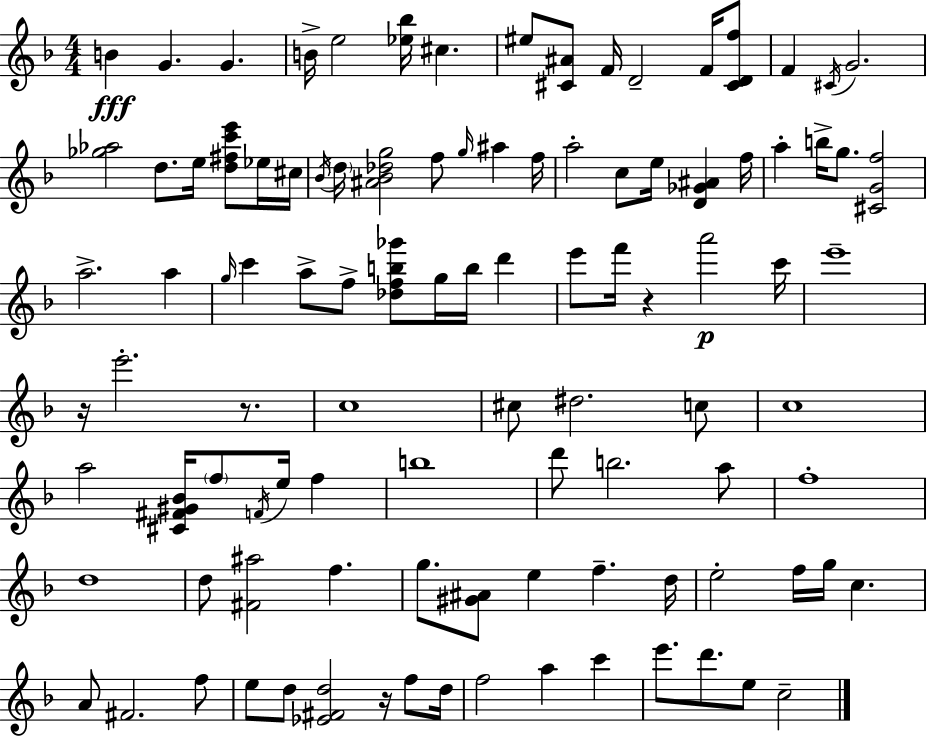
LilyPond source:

{
  \clef treble
  \numericTimeSignature
  \time 4/4
  \key d \minor
  b'4\fff g'4. g'4. | b'16-> e''2 <ees'' bes''>16 cis''4. | eis''8 <cis' ais'>8 f'16 d'2-- f'16 <cis' d' f''>8 | f'4 \acciaccatura { cis'16 } g'2. | \break <ges'' aes''>2 d''8. e''16 <d'' fis'' c''' e'''>8 ees''16 cis''16 | \acciaccatura { bes'16 } \parenthesize d''16 <ais' bes' des'' g''>2 f''8 \grace { g''16 } ais''4 f''16 | a''2-. c''8 e''16 <d' ges' ais'>4 f''16 | a''4-. b''16-> g''8. <cis' g' f''>2 | \break a''2.-> a''4 | \grace { g''16 } c'''4 a''8-> f''8-> <des'' f'' b'' ges'''>8 g''16 b''16 d'''4 | e'''8 f'''16 r4 a'''2\p c'''16 | e'''1-- | \break r16 e'''2.-. r8. | c''1 | cis''8 dis''2. c''8 | c''1 | \break a''2 <cis' fis' gis' bes'>16 \parenthesize f''8 \acciaccatura { f'16 } e''16 f''4 | b''1 | d'''8 b''2. a''8 | f''1-. | \break d''1 | d''8 <fis' ais''>2 f''4. | g''8. <gis' ais'>8 e''4 f''4.-- d''16 | e''2-. f''16 g''16 c''4. | \break a'8 fis'2. f''8 | e''8 d''8 <ees' fis' d''>2 r16 f''8 d''16 | f''2 a''4 c'''4 | e'''8. d'''8. e''8 c''2-- | \break \bar "|."
}